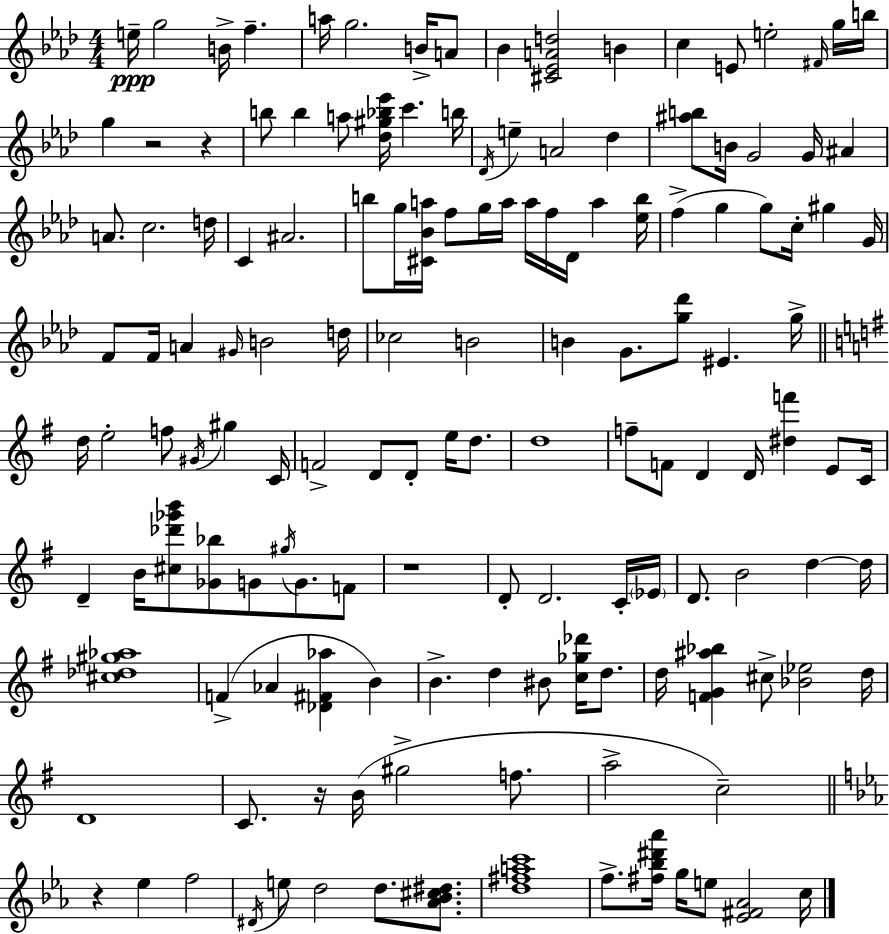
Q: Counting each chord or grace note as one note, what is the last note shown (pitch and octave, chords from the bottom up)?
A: C5